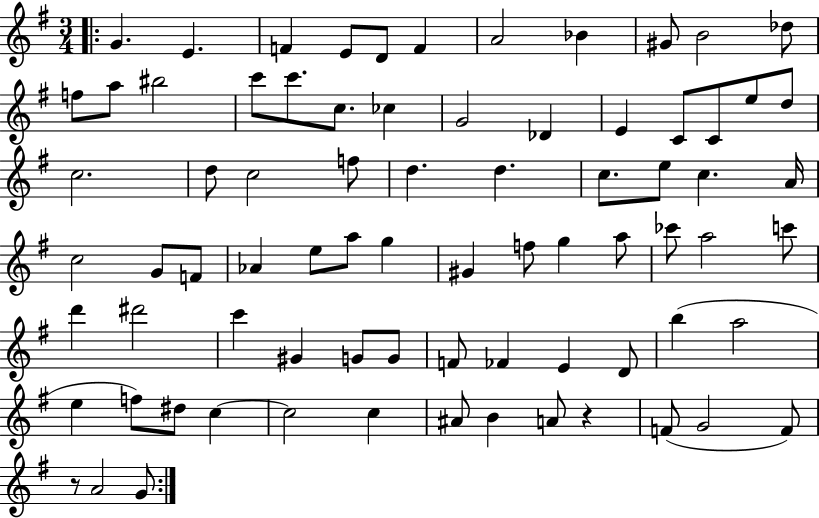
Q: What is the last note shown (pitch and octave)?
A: G4